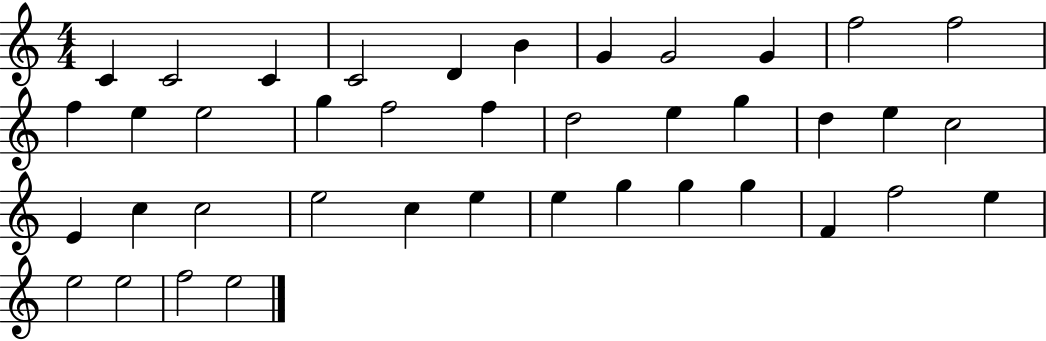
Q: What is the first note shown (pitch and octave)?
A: C4